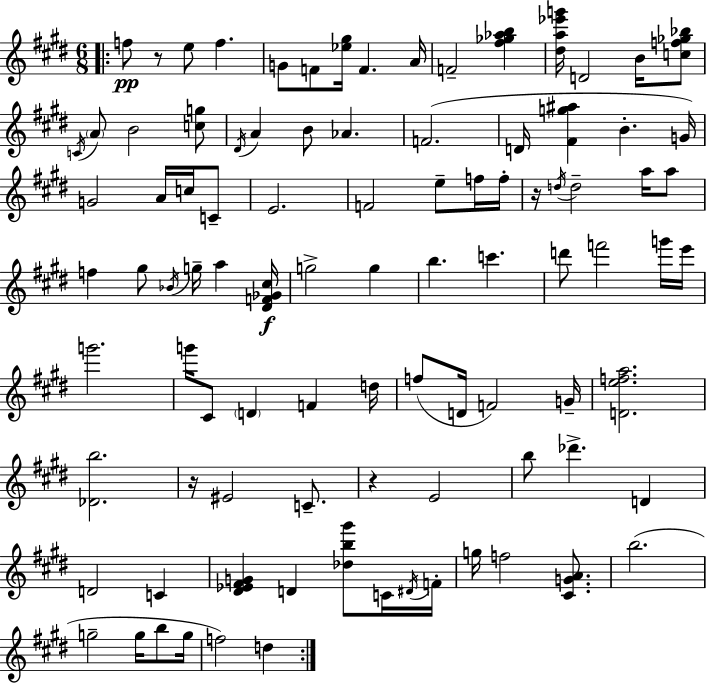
{
  \clef treble
  \numericTimeSignature
  \time 6/8
  \key e \major
  \repeat volta 2 { \bar ".|:" f''8\pp r8 e''8 f''4. | g'8 f'8 <ees'' gis''>16 f'4. a'16 | f'2-- <fis'' ges'' aes'' b''>4 | <dis'' a'' ees''' g'''>16 d'2 b'16 <c'' f'' ges'' bes''>8 | \break \acciaccatura { c'16 } \parenthesize a'8 b'2 <c'' g''>8 | \acciaccatura { dis'16 } a'4 b'8 aes'4. | f'2.( | d'16 <fis' g'' ais''>4 b'4.-. g'16) | \break g'2 a'16 c''16 c'8-- | e'2. | f'2 e''8-- f''16 f''16-. | r16 \acciaccatura { d''16 } d''2-- a''16 a''8 | \break f''4 gis''8 \acciaccatura { bes'16 } g''16-- a''4 <dis' f' ges' cis''>16\f | g''2-> g''4 | b''4. c'''4. | d'''8 f'''2 g'''16 e'''16 | \break g'''2. | g'''16 cis'8 \parenthesize d'4 f'4 d''16 | f''8( d'16 f'2) g'16-- | <d' e'' f'' a''>2. | \break <des' b''>2. | r16 eis'2 c'8.-- | r4 e'2 | b''8 des'''4.-> d'4 | \break d'2 c'4 | <dis' ees' fis' g'>4 d'4 <des'' b'' gis'''>8 c'16 \acciaccatura { dis'16 } f'16-. | g''16 f''2 <cis' g' a'>8. | b''2.( | \break g''2-- g''16 b''8 g''16 | f''2) d''4 | }
}